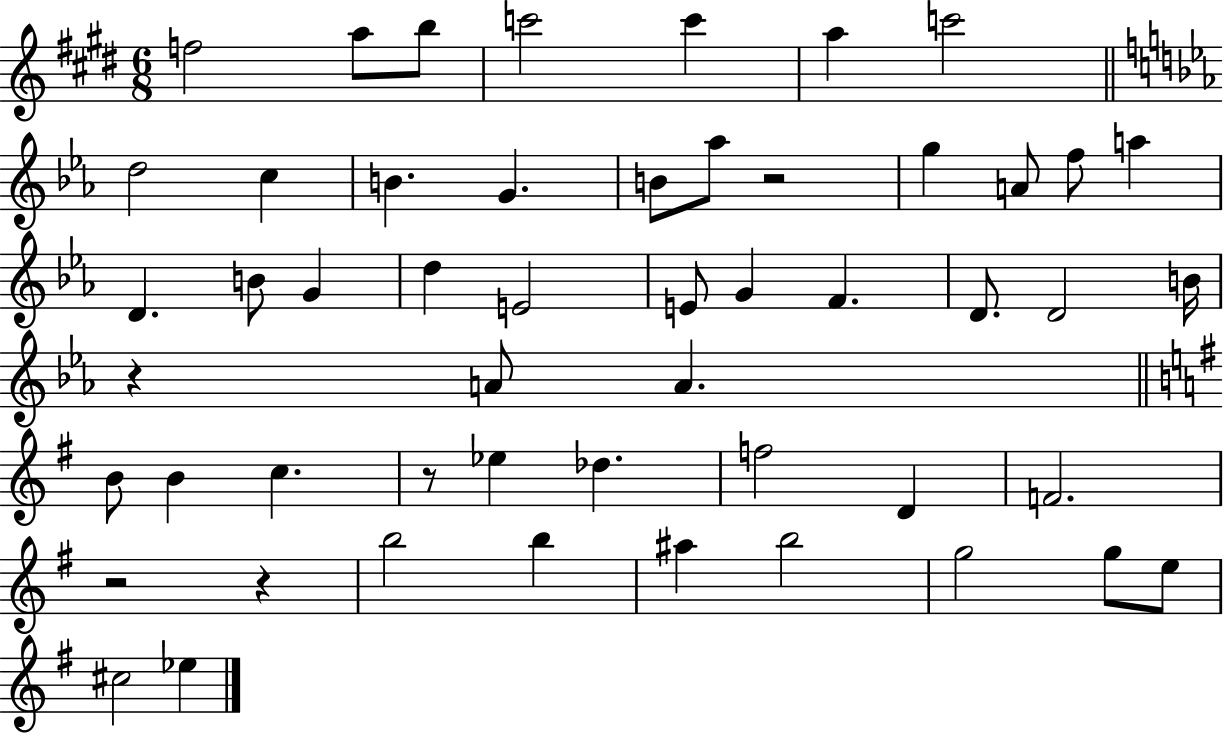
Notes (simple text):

F5/h A5/e B5/e C6/h C6/q A5/q C6/h D5/h C5/q B4/q. G4/q. B4/e Ab5/e R/h G5/q A4/e F5/e A5/q D4/q. B4/e G4/q D5/q E4/h E4/e G4/q F4/q. D4/e. D4/h B4/s R/q A4/e A4/q. B4/e B4/q C5/q. R/e Eb5/q Db5/q. F5/h D4/q F4/h. R/h R/q B5/h B5/q A#5/q B5/h G5/h G5/e E5/e C#5/h Eb5/q